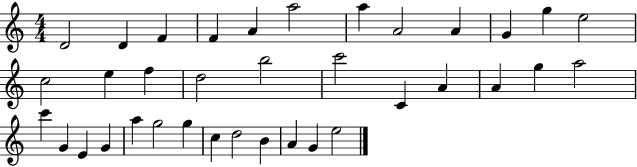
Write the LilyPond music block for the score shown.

{
  \clef treble
  \numericTimeSignature
  \time 4/4
  \key c \major
  d'2 d'4 f'4 | f'4 a'4 a''2 | a''4 a'2 a'4 | g'4 g''4 e''2 | \break c''2 e''4 f''4 | d''2 b''2 | c'''2 c'4 a'4 | a'4 g''4 a''2 | \break c'''4 g'4 e'4 g'4 | a''4 g''2 g''4 | c''4 d''2 b'4 | a'4 g'4 e''2 | \break \bar "|."
}